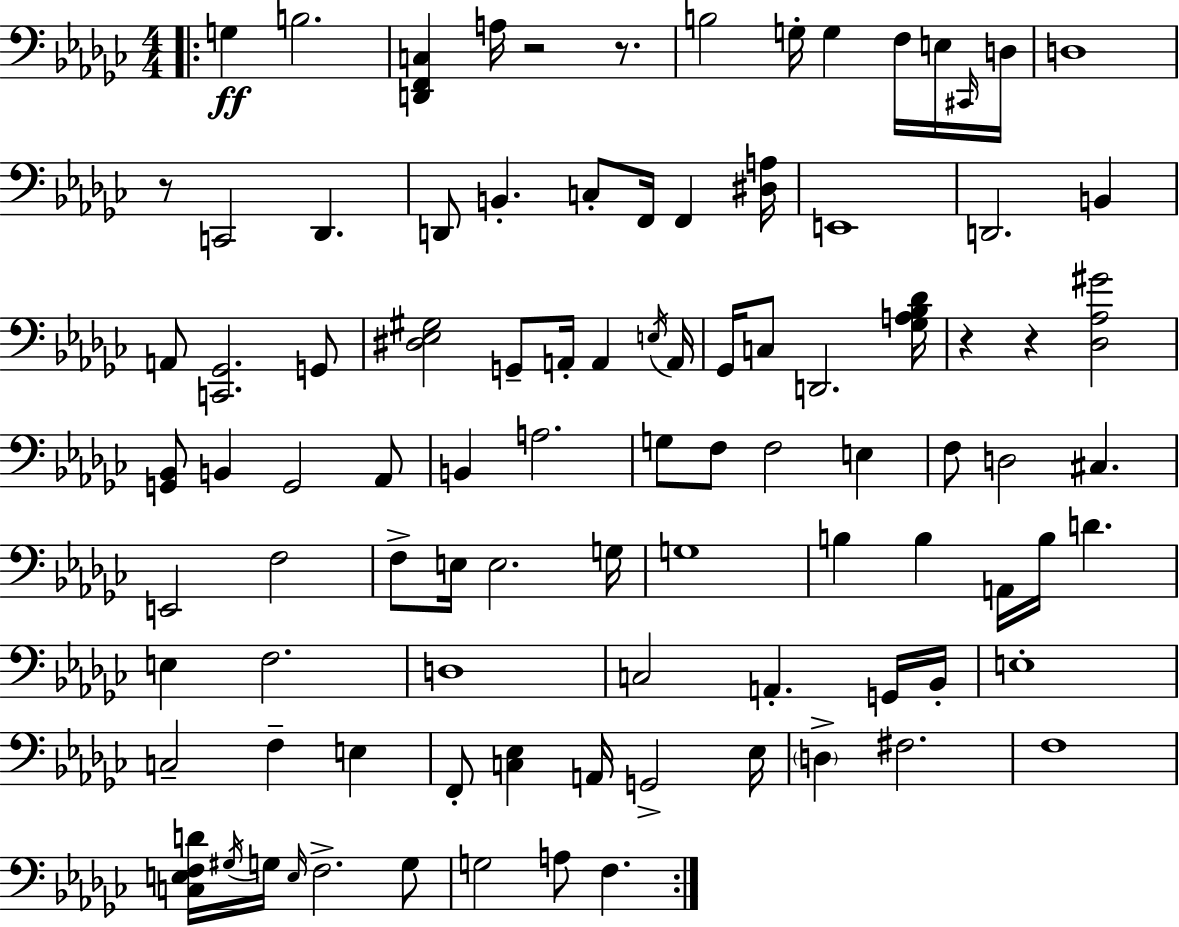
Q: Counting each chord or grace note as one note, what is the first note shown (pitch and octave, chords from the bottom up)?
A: G3